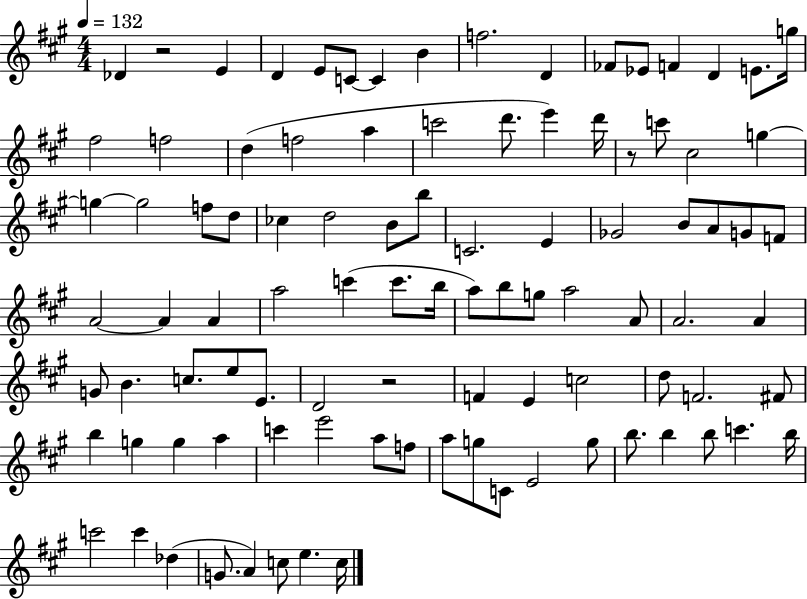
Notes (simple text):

Db4/q R/h E4/q D4/q E4/e C4/e C4/q B4/q F5/h. D4/q Fb4/e Eb4/e F4/q D4/q E4/e. G5/s F#5/h F5/h D5/q F5/h A5/q C6/h D6/e. E6/q D6/s R/e C6/e C#5/h G5/q G5/q G5/h F5/e D5/e Cb5/q D5/h B4/e B5/e C4/h. E4/q Gb4/h B4/e A4/e G4/e F4/e A4/h A4/q A4/q A5/h C6/q C6/e. B5/s A5/e B5/e G5/e A5/h A4/e A4/h. A4/q G4/e B4/q. C5/e. E5/e E4/e. D4/h R/h F4/q E4/q C5/h D5/e F4/h. F#4/e B5/q G5/q G5/q A5/q C6/q E6/h A5/e F5/e A5/e G5/e C4/e E4/h G5/e B5/e. B5/q B5/e C6/q. B5/s C6/h C6/q Db5/q G4/e. A4/q C5/e E5/q. C5/s